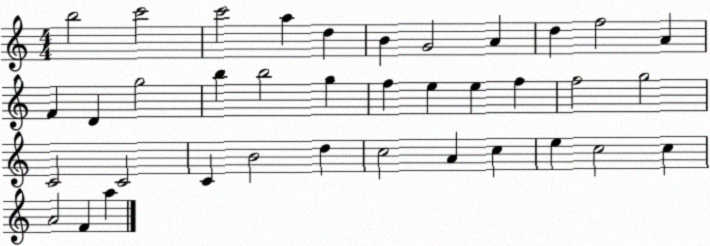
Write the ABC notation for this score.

X:1
T:
M:4/4
L:1/8
K:C
b4 c'4 | c'4 a2 d2 | B2 G4 A2 | d2 f4 A2 |
F2 D2 g4 | b2 b4 g2 | f2 e2 e2 f2 | f4 g4 |
C4 C4 | C2 B4 d2 | c4 A2 c2 | e2 c4 c2 |
A4 F2 a2 |]